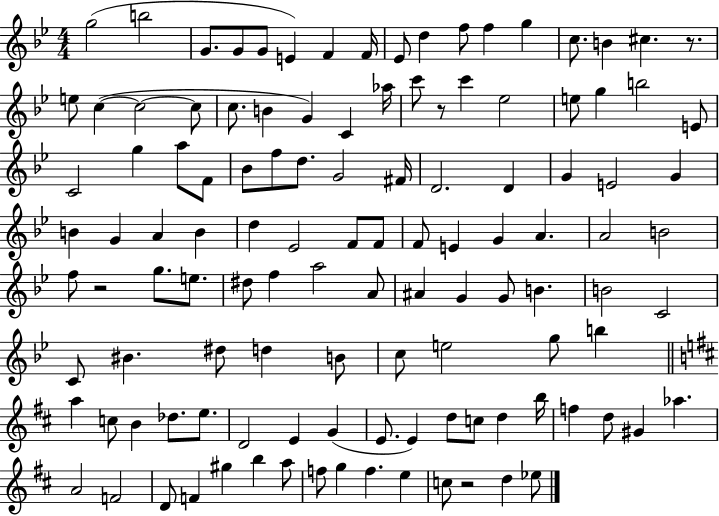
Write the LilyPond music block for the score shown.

{
  \clef treble
  \numericTimeSignature
  \time 4/4
  \key bes \major
  g''2( b''2 | g'8. g'8 g'8 e'4) f'4 f'16 | ees'8 d''4 f''8 f''4 g''4 | c''8. b'4 cis''4. r8. | \break e''8 c''4~( c''2~ c''8 | c''8. b'4 g'4) c'4 aes''16 | c'''8 r8 c'''4 ees''2 | e''8 g''4 b''2 e'8 | \break c'2 g''4 a''8 f'8 | bes'8 f''8 d''8. g'2 fis'16 | d'2. d'4 | g'4 e'2 g'4 | \break b'4 g'4 a'4 b'4 | d''4 ees'2 f'8 f'8 | f'8 e'4 g'4 a'4. | a'2 b'2 | \break f''8 r2 g''8. e''8. | dis''8 f''4 a''2 a'8 | ais'4 g'4 g'8 b'4. | b'2 c'2 | \break c'8 bis'4. dis''8 d''4 b'8 | c''8 e''2 g''8 b''4 | \bar "||" \break \key d \major a''4 c''8 b'4 des''8. e''8. | d'2 e'4 g'4( | e'8. e'4) d''8 c''8 d''4 b''16 | f''4 d''8 gis'4 aes''4. | \break a'2 f'2 | d'8 f'4 gis''4 b''4 a''8 | f''8 g''4 f''4. e''4 | c''8 r2 d''4 ees''8 | \break \bar "|."
}